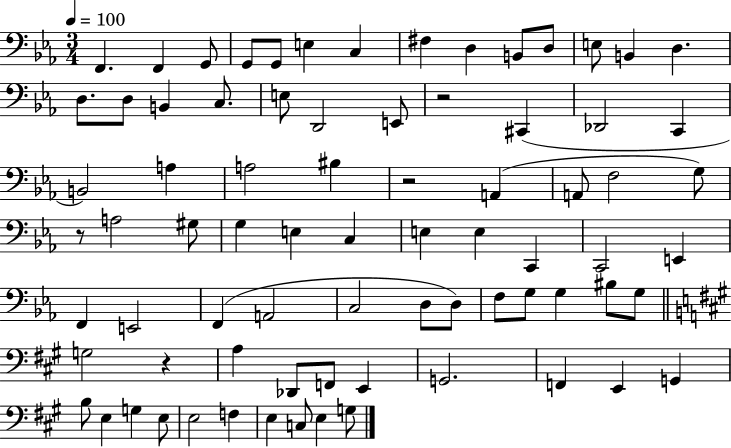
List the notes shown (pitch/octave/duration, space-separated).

F2/q. F2/q G2/e G2/e G2/e E3/q C3/q F#3/q D3/q B2/e D3/e E3/e B2/q D3/q. D3/e. D3/e B2/q C3/e. E3/e D2/h E2/e R/h C#2/q Db2/h C2/q B2/h A3/q A3/h B#3/q R/h A2/q A2/e F3/h G3/e R/e A3/h G#3/e G3/q E3/q C3/q E3/q E3/q C2/q C2/h E2/q F2/q E2/h F2/q A2/h C3/h D3/e D3/e F3/e G3/e G3/q B#3/e G3/e G3/h R/q A3/q Db2/e F2/e E2/q G2/h. F2/q E2/q G2/q B3/e E3/q G3/q E3/e E3/h F3/q E3/q C3/e E3/q G3/e